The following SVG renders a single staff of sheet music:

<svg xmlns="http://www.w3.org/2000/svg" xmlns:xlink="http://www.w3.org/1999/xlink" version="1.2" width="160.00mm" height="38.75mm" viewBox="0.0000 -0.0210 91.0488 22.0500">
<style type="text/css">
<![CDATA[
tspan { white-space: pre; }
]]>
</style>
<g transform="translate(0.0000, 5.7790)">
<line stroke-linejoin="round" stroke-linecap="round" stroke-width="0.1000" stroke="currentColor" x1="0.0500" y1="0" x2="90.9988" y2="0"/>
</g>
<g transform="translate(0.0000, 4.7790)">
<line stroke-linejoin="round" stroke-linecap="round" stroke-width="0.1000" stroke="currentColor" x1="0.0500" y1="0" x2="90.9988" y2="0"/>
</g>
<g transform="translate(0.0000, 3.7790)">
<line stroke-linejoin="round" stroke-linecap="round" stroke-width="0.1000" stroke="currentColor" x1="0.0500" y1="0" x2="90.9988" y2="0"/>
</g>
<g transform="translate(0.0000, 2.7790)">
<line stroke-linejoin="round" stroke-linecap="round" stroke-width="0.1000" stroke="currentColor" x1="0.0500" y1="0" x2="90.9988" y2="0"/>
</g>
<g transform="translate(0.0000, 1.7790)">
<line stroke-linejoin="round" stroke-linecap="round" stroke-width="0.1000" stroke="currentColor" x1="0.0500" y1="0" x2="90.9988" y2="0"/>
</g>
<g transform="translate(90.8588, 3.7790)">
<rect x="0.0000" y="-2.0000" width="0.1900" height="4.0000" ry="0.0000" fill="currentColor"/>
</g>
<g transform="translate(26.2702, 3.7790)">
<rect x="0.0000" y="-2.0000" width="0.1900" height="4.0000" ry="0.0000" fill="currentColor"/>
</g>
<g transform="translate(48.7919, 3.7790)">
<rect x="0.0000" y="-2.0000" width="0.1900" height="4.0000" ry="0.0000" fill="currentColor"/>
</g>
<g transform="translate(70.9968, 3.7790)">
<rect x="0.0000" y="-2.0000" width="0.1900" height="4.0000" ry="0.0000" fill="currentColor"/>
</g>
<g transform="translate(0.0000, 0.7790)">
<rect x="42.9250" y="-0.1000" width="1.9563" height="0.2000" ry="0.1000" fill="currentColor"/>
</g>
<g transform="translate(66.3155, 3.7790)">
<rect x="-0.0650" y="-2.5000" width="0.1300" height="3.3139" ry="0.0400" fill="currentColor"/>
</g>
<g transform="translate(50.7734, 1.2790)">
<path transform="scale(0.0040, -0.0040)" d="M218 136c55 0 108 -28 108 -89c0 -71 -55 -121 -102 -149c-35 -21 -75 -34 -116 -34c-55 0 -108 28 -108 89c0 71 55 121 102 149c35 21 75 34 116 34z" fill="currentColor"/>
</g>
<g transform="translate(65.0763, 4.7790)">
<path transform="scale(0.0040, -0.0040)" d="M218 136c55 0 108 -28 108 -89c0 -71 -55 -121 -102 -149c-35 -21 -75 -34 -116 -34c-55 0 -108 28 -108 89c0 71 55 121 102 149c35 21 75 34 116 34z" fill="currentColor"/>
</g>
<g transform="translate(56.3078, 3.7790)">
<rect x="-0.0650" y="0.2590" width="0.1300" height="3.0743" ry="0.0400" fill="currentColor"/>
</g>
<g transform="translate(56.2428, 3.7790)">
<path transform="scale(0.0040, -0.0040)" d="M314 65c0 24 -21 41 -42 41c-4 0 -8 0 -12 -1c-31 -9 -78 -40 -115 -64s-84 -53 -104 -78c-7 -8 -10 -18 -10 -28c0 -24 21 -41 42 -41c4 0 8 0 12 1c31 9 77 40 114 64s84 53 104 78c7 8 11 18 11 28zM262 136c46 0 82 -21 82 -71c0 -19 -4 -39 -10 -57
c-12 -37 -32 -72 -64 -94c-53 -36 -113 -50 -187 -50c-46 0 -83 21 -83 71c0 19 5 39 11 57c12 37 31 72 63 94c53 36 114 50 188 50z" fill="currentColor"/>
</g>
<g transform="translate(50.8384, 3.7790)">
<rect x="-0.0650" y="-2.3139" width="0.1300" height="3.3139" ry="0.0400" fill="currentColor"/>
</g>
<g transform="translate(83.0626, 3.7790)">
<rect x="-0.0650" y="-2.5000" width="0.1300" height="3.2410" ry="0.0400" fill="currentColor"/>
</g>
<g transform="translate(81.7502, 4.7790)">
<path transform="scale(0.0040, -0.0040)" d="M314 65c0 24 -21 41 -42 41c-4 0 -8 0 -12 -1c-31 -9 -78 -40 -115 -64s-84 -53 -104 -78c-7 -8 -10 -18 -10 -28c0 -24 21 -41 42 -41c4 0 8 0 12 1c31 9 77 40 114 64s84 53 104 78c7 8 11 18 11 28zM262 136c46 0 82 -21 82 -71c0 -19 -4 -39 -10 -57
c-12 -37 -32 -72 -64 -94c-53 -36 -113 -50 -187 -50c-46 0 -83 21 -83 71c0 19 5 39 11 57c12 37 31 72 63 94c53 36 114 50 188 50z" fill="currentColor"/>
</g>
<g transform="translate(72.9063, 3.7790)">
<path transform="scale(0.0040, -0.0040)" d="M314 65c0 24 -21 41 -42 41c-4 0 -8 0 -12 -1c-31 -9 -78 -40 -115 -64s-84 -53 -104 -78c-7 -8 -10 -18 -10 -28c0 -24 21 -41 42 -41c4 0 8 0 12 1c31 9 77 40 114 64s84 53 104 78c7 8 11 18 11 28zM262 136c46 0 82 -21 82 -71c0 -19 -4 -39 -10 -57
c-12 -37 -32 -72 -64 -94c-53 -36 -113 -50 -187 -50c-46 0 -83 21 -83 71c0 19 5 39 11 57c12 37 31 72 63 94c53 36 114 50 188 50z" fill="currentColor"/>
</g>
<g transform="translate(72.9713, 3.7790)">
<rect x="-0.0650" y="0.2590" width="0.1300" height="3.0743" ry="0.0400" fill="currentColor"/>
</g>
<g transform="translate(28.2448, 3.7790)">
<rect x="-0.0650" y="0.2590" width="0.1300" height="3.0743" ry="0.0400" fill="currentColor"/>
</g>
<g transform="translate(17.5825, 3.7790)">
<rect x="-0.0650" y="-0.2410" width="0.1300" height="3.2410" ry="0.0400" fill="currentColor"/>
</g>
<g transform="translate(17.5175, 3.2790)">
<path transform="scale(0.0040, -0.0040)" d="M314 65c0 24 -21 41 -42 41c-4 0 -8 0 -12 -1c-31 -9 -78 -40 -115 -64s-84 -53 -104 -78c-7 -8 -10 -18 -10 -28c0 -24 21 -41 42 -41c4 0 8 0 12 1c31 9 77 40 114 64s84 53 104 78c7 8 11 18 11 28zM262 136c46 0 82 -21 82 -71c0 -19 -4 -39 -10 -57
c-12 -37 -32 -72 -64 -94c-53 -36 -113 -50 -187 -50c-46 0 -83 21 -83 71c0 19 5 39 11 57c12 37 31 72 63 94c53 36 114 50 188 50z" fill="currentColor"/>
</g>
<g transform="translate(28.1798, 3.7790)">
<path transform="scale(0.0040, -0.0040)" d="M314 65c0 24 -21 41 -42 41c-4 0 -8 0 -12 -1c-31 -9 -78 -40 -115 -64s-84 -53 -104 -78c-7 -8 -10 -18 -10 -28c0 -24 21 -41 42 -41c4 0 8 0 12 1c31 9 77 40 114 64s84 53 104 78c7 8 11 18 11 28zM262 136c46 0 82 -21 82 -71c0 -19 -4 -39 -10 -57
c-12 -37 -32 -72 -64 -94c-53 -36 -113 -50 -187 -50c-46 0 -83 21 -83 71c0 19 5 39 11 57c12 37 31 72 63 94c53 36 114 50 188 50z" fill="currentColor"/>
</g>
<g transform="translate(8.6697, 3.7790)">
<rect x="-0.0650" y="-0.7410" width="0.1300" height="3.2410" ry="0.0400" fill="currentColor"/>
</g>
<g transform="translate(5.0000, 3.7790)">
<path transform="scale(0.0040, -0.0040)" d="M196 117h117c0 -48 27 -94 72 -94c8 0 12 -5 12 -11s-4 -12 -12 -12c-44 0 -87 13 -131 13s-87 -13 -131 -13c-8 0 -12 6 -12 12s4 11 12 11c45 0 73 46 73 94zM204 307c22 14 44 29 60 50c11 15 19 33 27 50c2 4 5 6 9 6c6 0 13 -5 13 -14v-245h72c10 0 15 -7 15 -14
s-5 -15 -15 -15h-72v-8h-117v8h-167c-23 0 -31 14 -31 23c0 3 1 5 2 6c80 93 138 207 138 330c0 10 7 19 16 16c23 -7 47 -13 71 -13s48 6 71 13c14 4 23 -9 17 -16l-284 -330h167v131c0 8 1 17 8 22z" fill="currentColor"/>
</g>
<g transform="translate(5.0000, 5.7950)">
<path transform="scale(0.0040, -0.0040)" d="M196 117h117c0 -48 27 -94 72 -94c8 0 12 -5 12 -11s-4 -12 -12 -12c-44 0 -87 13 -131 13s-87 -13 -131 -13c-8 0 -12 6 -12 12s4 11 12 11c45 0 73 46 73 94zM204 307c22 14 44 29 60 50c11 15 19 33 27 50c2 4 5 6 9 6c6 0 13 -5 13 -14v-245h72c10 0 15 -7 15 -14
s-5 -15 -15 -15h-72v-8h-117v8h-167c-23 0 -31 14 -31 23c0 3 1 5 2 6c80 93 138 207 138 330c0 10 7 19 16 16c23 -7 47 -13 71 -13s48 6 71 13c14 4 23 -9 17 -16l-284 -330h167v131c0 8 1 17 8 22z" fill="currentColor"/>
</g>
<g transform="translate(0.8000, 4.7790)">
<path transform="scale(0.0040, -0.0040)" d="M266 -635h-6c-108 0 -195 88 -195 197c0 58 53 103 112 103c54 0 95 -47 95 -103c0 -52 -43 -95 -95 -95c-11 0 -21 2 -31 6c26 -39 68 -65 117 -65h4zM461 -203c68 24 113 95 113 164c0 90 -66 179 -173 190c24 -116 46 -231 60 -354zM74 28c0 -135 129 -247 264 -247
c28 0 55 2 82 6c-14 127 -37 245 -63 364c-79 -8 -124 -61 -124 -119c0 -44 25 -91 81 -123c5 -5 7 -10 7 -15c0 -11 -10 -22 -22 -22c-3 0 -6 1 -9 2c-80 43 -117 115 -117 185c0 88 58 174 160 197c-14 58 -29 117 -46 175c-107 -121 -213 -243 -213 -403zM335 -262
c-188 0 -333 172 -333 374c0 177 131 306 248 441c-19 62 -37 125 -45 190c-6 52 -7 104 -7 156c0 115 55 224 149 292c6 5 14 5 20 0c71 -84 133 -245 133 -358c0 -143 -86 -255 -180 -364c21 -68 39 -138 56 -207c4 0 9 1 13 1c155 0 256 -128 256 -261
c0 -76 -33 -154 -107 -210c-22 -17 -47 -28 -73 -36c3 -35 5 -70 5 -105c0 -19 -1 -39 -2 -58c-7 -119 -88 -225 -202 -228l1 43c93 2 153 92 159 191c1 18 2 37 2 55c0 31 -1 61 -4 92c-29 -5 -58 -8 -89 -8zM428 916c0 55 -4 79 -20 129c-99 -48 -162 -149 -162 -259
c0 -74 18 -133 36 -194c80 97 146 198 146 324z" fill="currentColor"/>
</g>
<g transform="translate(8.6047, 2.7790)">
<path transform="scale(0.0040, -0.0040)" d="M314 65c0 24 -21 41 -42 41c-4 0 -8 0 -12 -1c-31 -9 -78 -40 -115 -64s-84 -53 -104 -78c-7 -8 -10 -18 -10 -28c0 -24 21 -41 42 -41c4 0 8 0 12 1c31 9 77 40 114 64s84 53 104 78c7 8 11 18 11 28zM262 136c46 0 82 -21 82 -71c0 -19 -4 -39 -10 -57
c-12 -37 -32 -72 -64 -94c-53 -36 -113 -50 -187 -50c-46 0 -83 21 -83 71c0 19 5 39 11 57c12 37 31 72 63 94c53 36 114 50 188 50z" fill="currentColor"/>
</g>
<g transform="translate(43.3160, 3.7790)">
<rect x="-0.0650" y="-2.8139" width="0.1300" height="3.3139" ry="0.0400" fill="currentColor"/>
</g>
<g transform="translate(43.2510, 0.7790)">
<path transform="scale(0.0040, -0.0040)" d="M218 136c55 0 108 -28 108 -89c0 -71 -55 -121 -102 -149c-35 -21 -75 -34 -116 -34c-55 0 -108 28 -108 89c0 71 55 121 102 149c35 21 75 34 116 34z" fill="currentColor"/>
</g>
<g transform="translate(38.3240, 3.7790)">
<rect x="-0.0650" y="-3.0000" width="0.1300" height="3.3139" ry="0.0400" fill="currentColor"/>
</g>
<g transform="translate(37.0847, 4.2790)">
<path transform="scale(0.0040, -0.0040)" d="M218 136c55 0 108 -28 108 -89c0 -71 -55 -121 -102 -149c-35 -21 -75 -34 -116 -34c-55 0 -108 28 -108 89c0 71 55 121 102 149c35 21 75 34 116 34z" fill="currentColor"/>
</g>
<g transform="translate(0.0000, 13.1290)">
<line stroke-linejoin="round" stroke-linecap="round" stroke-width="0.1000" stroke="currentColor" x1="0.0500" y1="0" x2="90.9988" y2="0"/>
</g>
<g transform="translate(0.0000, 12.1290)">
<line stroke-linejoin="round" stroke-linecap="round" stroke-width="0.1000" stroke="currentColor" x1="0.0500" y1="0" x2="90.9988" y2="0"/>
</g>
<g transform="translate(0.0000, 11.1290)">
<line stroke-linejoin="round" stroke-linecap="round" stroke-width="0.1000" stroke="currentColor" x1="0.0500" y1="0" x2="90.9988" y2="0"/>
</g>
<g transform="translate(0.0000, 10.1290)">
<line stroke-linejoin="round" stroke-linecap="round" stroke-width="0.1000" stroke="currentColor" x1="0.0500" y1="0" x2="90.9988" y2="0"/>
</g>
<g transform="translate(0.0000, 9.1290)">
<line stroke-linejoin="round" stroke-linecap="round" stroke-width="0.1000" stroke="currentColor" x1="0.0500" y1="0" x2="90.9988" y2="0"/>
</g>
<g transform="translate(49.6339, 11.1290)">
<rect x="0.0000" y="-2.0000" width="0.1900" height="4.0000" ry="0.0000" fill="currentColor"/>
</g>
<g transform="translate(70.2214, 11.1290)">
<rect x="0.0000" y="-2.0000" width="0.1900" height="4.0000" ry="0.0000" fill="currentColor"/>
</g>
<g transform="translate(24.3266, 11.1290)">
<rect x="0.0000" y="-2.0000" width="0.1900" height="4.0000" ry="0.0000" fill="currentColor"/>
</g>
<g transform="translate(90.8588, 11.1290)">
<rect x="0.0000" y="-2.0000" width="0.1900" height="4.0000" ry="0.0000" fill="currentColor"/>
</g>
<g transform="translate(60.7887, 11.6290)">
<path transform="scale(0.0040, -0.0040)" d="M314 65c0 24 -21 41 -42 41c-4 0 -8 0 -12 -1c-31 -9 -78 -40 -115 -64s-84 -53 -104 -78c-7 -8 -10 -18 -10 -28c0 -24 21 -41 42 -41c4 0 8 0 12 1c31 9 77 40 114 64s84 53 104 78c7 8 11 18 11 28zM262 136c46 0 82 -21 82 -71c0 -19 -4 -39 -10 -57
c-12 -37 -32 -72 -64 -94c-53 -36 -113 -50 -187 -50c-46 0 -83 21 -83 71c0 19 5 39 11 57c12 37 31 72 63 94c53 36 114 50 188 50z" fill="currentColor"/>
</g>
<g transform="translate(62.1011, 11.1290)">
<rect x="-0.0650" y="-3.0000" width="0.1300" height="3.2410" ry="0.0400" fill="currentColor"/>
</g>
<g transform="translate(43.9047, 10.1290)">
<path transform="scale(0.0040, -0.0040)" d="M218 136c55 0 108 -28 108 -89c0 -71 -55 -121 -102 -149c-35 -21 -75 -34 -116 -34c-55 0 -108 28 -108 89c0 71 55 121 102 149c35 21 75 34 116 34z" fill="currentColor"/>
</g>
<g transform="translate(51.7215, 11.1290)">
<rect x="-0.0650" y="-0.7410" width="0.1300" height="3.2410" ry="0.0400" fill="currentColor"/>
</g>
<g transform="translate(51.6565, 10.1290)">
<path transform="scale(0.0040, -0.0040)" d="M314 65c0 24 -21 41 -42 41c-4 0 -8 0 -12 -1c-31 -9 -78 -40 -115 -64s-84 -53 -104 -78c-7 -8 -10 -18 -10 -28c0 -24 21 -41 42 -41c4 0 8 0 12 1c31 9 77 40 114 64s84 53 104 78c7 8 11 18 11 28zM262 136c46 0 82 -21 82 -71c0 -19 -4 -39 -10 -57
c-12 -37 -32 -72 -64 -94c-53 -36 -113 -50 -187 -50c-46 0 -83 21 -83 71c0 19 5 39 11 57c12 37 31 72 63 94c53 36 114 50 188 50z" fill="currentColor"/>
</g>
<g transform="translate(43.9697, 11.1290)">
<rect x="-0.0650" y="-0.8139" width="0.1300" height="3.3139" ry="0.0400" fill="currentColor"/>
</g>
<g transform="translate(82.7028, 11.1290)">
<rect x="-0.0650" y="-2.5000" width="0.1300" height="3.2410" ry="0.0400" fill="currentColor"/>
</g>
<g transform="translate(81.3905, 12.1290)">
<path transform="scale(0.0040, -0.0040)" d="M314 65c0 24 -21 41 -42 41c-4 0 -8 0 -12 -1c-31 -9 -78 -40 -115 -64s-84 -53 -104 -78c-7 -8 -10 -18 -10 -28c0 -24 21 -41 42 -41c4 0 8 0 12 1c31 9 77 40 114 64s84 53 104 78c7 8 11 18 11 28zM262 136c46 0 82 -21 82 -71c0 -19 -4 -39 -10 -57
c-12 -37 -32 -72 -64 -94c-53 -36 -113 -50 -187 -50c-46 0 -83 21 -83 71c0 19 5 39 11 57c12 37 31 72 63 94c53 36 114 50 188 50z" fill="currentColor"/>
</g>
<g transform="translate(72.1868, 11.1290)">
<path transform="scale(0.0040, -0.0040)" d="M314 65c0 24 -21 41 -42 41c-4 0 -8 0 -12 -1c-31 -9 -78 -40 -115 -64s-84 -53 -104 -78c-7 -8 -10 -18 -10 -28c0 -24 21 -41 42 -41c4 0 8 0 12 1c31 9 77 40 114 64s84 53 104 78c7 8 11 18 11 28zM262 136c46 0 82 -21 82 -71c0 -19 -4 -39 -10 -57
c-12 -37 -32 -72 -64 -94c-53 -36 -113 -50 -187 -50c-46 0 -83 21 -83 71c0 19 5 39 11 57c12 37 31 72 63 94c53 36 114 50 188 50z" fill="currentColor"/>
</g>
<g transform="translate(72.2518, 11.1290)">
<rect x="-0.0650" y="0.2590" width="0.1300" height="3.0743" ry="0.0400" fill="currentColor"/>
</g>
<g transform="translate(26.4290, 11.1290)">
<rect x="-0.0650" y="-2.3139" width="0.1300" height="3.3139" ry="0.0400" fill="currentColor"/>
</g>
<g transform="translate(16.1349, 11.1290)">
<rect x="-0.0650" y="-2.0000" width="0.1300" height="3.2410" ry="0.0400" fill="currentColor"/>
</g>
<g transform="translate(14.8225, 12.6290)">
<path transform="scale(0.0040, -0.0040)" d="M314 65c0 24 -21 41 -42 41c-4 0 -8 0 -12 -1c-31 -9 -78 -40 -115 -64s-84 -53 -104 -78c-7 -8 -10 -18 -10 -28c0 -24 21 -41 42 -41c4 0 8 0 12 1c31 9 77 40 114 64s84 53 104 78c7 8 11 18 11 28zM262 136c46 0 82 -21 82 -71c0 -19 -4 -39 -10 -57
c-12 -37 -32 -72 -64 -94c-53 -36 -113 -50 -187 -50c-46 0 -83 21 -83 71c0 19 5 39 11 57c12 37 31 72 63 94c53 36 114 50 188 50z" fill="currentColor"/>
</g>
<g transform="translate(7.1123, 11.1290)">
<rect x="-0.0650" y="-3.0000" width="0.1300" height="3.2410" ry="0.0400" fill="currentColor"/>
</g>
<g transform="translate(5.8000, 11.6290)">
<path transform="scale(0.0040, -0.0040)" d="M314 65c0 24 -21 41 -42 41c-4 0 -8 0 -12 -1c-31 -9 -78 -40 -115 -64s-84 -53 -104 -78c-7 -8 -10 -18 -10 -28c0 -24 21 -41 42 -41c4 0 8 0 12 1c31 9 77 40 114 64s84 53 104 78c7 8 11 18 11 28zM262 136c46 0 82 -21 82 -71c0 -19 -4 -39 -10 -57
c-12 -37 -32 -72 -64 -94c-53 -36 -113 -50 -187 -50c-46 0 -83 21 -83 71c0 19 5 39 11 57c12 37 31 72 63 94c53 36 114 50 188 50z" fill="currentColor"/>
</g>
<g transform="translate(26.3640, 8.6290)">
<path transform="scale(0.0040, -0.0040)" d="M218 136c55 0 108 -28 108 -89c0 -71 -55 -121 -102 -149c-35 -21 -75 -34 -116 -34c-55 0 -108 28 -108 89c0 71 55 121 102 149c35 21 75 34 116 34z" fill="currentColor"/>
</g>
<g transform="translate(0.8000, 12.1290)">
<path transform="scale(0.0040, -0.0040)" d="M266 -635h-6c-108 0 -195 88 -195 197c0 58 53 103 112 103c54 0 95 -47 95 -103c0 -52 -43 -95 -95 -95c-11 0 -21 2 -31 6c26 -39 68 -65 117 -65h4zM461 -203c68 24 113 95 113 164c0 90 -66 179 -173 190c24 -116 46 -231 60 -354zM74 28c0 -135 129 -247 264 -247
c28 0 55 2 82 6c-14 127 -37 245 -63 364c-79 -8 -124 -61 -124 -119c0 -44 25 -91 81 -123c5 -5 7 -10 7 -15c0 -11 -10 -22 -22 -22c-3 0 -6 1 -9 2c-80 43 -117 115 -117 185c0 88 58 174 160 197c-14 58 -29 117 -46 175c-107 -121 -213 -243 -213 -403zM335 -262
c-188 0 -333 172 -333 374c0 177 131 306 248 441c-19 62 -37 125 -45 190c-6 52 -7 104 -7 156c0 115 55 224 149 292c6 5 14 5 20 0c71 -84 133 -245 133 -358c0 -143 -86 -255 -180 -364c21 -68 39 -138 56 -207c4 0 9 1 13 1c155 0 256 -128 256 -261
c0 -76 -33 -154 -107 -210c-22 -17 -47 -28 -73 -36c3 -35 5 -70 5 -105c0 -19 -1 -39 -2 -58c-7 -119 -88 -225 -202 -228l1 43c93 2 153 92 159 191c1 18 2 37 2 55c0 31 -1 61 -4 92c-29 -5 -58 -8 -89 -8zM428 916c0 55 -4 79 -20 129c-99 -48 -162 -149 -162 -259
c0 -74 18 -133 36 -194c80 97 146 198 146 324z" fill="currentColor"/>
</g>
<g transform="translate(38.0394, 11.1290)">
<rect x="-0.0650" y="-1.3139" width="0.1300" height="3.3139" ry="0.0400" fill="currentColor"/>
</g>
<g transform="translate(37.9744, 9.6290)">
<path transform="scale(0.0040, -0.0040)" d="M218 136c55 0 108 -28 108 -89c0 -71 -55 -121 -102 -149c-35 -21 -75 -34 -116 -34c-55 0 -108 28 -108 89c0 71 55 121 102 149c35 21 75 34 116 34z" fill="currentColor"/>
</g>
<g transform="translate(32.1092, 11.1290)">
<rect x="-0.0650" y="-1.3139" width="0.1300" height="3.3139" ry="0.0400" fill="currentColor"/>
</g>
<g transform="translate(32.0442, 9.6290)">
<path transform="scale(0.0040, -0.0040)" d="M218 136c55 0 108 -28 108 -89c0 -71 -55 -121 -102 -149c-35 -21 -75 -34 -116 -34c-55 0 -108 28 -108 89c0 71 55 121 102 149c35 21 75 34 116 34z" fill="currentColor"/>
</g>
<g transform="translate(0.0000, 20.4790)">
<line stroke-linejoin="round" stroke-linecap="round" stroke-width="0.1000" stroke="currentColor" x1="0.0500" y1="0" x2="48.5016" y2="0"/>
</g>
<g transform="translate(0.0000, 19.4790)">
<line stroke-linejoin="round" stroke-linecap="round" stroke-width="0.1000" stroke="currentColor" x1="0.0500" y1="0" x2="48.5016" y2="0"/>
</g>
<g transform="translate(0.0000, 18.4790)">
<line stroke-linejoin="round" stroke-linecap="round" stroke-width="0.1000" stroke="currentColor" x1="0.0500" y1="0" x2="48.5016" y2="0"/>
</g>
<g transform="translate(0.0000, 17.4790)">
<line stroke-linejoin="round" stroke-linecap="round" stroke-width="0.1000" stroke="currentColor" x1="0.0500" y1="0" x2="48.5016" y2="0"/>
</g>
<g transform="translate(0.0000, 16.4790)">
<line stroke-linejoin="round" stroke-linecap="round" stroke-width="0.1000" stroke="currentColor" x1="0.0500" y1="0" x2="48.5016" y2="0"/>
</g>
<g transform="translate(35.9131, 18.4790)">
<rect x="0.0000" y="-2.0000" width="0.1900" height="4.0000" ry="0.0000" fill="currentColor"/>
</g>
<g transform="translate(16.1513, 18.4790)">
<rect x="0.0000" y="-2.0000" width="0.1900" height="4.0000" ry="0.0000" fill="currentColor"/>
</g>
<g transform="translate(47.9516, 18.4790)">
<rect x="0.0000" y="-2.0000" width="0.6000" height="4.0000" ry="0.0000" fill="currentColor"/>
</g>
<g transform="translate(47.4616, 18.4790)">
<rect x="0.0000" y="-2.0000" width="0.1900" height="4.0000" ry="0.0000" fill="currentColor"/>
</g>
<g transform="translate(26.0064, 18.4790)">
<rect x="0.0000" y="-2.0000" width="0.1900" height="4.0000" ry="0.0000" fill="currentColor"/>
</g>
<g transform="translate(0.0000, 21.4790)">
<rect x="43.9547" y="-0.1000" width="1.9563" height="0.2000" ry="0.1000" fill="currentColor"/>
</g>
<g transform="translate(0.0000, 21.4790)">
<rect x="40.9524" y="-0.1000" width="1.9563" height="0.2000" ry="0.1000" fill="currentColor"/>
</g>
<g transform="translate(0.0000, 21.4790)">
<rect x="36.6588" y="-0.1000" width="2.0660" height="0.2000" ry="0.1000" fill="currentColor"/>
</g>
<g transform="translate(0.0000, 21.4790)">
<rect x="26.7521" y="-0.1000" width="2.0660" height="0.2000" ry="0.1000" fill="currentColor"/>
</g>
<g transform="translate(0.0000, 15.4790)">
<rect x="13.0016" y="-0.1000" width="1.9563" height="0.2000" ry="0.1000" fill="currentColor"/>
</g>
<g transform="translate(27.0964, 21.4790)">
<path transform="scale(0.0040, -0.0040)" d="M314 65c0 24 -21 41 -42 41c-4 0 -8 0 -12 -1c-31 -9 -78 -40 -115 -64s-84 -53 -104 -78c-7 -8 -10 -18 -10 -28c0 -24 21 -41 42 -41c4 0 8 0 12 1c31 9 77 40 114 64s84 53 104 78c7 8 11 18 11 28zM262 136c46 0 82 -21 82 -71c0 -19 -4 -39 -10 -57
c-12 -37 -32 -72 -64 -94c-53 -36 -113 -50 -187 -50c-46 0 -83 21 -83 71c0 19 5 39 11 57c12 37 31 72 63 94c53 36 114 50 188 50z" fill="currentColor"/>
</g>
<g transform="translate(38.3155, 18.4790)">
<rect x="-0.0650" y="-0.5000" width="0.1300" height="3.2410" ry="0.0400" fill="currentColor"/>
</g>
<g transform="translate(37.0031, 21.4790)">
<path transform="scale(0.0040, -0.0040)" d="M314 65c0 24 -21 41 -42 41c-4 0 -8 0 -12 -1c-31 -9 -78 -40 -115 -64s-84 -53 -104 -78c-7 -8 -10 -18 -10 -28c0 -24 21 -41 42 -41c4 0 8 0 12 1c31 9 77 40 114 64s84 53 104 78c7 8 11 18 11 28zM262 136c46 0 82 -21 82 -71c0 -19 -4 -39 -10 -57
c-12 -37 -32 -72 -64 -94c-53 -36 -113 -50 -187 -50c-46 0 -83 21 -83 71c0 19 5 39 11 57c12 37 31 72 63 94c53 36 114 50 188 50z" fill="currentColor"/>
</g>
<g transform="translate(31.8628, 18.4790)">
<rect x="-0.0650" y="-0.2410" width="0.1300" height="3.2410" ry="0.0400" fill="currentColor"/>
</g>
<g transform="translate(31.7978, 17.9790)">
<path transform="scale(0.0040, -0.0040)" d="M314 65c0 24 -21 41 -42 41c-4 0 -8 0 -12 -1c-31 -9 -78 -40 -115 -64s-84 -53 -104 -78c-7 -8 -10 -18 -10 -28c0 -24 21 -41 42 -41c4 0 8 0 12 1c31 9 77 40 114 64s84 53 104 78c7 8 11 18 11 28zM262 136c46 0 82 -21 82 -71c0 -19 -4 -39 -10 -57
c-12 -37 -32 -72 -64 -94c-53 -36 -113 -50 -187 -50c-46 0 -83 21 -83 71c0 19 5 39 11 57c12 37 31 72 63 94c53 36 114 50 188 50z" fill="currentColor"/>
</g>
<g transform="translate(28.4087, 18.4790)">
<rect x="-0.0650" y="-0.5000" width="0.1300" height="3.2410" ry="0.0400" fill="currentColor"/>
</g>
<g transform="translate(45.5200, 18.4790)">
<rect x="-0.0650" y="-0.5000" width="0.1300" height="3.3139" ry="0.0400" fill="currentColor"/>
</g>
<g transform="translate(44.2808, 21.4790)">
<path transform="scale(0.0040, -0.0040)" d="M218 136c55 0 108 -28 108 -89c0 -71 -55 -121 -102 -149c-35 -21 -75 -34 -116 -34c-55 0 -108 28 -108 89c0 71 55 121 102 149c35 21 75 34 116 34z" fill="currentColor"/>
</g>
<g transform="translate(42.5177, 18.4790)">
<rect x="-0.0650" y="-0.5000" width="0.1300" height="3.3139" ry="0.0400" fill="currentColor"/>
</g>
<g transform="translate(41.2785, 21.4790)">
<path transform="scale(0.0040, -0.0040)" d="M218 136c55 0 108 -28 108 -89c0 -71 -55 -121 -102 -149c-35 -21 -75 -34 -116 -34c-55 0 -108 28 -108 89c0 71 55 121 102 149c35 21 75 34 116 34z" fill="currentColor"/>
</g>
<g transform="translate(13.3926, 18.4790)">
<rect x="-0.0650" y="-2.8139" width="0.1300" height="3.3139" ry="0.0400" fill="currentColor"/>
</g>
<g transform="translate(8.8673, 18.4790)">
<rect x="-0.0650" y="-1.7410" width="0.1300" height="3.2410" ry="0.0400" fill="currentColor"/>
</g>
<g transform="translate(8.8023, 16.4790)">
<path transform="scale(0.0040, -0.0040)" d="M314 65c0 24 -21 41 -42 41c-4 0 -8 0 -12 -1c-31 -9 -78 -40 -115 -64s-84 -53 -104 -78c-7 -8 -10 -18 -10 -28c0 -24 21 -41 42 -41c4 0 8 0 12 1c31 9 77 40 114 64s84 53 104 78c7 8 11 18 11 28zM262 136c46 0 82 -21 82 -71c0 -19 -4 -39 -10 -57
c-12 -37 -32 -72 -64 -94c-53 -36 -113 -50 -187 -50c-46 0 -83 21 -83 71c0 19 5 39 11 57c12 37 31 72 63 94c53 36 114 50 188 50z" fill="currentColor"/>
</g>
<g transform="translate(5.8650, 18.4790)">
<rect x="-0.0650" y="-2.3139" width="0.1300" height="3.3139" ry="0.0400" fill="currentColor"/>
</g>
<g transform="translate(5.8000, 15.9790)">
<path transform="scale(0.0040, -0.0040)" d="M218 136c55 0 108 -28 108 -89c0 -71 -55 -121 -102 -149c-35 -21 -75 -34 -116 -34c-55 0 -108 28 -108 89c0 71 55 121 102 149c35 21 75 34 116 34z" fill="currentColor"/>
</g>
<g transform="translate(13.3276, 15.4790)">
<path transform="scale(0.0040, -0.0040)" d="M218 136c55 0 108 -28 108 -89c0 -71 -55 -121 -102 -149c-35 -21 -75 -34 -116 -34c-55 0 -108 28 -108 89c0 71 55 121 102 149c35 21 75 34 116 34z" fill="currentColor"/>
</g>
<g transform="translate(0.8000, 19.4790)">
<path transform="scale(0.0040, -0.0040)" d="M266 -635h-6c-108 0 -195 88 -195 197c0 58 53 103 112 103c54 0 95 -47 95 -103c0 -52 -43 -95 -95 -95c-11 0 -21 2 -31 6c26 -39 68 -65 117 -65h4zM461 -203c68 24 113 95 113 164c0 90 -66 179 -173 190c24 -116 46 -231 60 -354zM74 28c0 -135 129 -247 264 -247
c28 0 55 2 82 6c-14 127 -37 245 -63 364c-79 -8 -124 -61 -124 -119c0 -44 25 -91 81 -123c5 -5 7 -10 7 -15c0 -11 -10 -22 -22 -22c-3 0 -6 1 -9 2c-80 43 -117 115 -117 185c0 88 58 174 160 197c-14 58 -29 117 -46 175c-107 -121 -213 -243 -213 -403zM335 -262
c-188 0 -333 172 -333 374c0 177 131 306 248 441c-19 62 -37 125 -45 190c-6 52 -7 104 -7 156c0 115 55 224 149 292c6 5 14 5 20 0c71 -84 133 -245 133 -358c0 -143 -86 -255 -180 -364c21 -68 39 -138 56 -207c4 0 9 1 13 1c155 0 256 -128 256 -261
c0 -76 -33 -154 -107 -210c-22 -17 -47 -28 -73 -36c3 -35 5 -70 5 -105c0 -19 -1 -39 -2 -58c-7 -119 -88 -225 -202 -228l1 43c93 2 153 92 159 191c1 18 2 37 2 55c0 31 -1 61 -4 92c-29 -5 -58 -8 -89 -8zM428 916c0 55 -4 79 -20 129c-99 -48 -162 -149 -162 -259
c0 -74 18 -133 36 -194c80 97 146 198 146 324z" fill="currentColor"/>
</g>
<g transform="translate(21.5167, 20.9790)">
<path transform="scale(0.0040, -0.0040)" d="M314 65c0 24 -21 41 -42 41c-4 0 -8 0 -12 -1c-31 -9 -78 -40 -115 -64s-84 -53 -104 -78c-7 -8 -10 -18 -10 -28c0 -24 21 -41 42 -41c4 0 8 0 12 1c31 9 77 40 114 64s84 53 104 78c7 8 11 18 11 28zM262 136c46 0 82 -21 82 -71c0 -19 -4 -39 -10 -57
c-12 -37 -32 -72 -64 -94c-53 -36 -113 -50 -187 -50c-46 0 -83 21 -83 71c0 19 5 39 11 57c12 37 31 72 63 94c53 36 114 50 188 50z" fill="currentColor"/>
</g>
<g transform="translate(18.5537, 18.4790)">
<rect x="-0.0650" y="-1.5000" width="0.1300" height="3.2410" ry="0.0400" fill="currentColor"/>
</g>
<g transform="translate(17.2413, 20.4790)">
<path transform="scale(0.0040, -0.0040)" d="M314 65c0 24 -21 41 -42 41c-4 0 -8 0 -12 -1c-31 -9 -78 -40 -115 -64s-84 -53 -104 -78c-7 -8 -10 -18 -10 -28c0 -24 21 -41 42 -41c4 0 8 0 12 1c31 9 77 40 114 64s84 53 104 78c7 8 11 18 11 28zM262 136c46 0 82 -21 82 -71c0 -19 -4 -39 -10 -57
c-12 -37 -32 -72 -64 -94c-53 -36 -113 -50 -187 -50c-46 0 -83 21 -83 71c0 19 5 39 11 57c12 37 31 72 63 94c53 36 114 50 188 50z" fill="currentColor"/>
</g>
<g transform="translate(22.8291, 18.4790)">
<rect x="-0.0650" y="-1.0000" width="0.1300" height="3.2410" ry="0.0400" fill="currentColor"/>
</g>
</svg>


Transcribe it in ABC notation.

X:1
T:
M:4/4
L:1/8
K:C
d4 c4 | B4 A2 a2 | g2 B4 G2 | B4 G4 |
A4 F4 | g2 e2 e2 d2 | d4 A4 | B4 G4 |
g2 f4 a2 | E4 D4 | C4 c4 | C4 C2 C2 |]